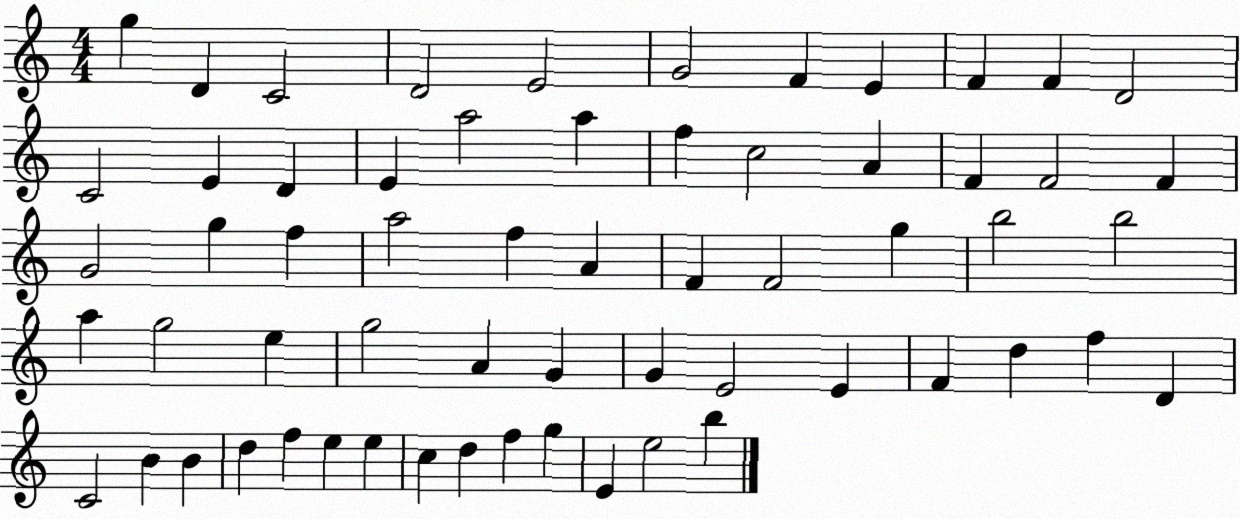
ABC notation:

X:1
T:
M:4/4
L:1/8
K:C
g2 D2 C4 | D4 E4 | G4 F2 E2 | F2 F2 D4 |
C4 E2 D2 | E2 a4 a2 | f2 c4 A2 | F2 F4 F2 |
G4 g2 f2 | a4 f2 A2 | F2 F4 g2 | b4 b4 |
a2 g4 e2 | g4 A2 G2 | G2 E4 E2 | F2 d2 f2 D2 |
C4 B2 B2 | d2 f2 e2 e2 | c2 d2 f2 g2 | E2 e4 b2 |]